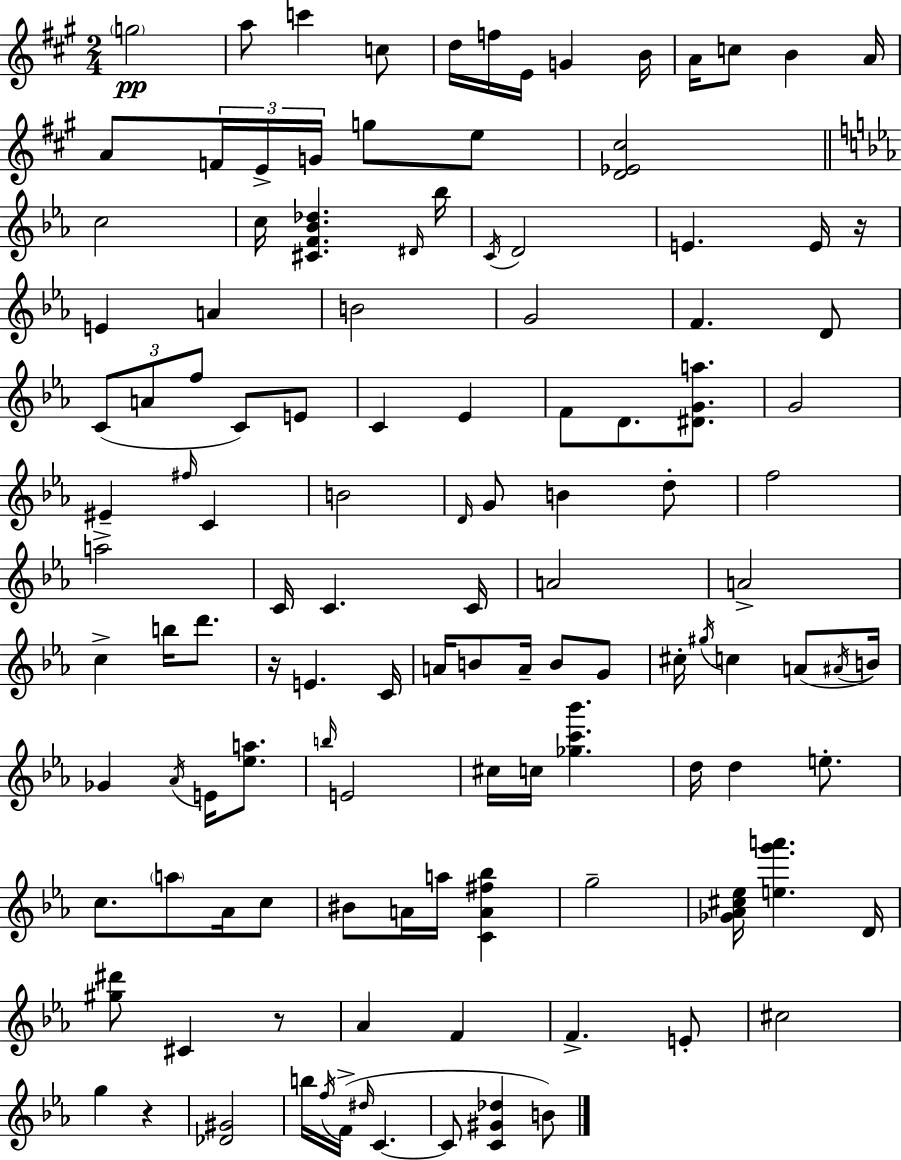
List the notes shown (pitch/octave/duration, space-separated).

G5/h A5/e C6/q C5/e D5/s F5/s E4/s G4/q B4/s A4/s C5/e B4/q A4/s A4/e 3(F4/s E4/s G4/s) G5/e E5/e [D4,Eb4,C#5]/h C5/h C5/s [C#4,F4,Bb4,Db5]/q. {D#4/s} Bb5/s {C4/s} D4/h E4/q. E4/s R/s E4/q A4/q B4/h G4/h F4/q. D4/e 3(C4/e A4/e F5/e) C4/e E4/e C4/q Eb4/q F4/e D4/e. [D#4,G4,A5]/e. G4/h E#4/q {F#5/s} C4/q B4/h {D4/s} G4/e B4/q D5/e F5/h A5/h C4/s C4/q. C4/s A4/h A4/h C5/q B5/s D6/e. R/s E4/q. C4/s A4/s B4/e A4/s B4/e G4/e C#5/s {G#5/s} C5/q A4/e {A#4/s} B4/s Gb4/q {Ab4/s} E4/s [Eb5,A5]/e. {B5/s} E4/h C#5/s C5/s [Gb5,C6,Bb6]/q. D5/s D5/q E5/e. C5/e. A5/e Ab4/s C5/e B#4/e A4/s A5/s [C4,A4,F#5,Bb5]/q G5/h [Gb4,Ab4,C#5,Eb5]/s [E5,G6,A6]/q. D4/s [G#5,D#6]/e C#4/q R/e Ab4/q F4/q F4/q. E4/e C#5/h G5/q R/q [Db4,G#4]/h B5/s {F5/s} F4/s {D#5/s} C4/q. C4/e [C4,G#4,Db5]/q B4/e